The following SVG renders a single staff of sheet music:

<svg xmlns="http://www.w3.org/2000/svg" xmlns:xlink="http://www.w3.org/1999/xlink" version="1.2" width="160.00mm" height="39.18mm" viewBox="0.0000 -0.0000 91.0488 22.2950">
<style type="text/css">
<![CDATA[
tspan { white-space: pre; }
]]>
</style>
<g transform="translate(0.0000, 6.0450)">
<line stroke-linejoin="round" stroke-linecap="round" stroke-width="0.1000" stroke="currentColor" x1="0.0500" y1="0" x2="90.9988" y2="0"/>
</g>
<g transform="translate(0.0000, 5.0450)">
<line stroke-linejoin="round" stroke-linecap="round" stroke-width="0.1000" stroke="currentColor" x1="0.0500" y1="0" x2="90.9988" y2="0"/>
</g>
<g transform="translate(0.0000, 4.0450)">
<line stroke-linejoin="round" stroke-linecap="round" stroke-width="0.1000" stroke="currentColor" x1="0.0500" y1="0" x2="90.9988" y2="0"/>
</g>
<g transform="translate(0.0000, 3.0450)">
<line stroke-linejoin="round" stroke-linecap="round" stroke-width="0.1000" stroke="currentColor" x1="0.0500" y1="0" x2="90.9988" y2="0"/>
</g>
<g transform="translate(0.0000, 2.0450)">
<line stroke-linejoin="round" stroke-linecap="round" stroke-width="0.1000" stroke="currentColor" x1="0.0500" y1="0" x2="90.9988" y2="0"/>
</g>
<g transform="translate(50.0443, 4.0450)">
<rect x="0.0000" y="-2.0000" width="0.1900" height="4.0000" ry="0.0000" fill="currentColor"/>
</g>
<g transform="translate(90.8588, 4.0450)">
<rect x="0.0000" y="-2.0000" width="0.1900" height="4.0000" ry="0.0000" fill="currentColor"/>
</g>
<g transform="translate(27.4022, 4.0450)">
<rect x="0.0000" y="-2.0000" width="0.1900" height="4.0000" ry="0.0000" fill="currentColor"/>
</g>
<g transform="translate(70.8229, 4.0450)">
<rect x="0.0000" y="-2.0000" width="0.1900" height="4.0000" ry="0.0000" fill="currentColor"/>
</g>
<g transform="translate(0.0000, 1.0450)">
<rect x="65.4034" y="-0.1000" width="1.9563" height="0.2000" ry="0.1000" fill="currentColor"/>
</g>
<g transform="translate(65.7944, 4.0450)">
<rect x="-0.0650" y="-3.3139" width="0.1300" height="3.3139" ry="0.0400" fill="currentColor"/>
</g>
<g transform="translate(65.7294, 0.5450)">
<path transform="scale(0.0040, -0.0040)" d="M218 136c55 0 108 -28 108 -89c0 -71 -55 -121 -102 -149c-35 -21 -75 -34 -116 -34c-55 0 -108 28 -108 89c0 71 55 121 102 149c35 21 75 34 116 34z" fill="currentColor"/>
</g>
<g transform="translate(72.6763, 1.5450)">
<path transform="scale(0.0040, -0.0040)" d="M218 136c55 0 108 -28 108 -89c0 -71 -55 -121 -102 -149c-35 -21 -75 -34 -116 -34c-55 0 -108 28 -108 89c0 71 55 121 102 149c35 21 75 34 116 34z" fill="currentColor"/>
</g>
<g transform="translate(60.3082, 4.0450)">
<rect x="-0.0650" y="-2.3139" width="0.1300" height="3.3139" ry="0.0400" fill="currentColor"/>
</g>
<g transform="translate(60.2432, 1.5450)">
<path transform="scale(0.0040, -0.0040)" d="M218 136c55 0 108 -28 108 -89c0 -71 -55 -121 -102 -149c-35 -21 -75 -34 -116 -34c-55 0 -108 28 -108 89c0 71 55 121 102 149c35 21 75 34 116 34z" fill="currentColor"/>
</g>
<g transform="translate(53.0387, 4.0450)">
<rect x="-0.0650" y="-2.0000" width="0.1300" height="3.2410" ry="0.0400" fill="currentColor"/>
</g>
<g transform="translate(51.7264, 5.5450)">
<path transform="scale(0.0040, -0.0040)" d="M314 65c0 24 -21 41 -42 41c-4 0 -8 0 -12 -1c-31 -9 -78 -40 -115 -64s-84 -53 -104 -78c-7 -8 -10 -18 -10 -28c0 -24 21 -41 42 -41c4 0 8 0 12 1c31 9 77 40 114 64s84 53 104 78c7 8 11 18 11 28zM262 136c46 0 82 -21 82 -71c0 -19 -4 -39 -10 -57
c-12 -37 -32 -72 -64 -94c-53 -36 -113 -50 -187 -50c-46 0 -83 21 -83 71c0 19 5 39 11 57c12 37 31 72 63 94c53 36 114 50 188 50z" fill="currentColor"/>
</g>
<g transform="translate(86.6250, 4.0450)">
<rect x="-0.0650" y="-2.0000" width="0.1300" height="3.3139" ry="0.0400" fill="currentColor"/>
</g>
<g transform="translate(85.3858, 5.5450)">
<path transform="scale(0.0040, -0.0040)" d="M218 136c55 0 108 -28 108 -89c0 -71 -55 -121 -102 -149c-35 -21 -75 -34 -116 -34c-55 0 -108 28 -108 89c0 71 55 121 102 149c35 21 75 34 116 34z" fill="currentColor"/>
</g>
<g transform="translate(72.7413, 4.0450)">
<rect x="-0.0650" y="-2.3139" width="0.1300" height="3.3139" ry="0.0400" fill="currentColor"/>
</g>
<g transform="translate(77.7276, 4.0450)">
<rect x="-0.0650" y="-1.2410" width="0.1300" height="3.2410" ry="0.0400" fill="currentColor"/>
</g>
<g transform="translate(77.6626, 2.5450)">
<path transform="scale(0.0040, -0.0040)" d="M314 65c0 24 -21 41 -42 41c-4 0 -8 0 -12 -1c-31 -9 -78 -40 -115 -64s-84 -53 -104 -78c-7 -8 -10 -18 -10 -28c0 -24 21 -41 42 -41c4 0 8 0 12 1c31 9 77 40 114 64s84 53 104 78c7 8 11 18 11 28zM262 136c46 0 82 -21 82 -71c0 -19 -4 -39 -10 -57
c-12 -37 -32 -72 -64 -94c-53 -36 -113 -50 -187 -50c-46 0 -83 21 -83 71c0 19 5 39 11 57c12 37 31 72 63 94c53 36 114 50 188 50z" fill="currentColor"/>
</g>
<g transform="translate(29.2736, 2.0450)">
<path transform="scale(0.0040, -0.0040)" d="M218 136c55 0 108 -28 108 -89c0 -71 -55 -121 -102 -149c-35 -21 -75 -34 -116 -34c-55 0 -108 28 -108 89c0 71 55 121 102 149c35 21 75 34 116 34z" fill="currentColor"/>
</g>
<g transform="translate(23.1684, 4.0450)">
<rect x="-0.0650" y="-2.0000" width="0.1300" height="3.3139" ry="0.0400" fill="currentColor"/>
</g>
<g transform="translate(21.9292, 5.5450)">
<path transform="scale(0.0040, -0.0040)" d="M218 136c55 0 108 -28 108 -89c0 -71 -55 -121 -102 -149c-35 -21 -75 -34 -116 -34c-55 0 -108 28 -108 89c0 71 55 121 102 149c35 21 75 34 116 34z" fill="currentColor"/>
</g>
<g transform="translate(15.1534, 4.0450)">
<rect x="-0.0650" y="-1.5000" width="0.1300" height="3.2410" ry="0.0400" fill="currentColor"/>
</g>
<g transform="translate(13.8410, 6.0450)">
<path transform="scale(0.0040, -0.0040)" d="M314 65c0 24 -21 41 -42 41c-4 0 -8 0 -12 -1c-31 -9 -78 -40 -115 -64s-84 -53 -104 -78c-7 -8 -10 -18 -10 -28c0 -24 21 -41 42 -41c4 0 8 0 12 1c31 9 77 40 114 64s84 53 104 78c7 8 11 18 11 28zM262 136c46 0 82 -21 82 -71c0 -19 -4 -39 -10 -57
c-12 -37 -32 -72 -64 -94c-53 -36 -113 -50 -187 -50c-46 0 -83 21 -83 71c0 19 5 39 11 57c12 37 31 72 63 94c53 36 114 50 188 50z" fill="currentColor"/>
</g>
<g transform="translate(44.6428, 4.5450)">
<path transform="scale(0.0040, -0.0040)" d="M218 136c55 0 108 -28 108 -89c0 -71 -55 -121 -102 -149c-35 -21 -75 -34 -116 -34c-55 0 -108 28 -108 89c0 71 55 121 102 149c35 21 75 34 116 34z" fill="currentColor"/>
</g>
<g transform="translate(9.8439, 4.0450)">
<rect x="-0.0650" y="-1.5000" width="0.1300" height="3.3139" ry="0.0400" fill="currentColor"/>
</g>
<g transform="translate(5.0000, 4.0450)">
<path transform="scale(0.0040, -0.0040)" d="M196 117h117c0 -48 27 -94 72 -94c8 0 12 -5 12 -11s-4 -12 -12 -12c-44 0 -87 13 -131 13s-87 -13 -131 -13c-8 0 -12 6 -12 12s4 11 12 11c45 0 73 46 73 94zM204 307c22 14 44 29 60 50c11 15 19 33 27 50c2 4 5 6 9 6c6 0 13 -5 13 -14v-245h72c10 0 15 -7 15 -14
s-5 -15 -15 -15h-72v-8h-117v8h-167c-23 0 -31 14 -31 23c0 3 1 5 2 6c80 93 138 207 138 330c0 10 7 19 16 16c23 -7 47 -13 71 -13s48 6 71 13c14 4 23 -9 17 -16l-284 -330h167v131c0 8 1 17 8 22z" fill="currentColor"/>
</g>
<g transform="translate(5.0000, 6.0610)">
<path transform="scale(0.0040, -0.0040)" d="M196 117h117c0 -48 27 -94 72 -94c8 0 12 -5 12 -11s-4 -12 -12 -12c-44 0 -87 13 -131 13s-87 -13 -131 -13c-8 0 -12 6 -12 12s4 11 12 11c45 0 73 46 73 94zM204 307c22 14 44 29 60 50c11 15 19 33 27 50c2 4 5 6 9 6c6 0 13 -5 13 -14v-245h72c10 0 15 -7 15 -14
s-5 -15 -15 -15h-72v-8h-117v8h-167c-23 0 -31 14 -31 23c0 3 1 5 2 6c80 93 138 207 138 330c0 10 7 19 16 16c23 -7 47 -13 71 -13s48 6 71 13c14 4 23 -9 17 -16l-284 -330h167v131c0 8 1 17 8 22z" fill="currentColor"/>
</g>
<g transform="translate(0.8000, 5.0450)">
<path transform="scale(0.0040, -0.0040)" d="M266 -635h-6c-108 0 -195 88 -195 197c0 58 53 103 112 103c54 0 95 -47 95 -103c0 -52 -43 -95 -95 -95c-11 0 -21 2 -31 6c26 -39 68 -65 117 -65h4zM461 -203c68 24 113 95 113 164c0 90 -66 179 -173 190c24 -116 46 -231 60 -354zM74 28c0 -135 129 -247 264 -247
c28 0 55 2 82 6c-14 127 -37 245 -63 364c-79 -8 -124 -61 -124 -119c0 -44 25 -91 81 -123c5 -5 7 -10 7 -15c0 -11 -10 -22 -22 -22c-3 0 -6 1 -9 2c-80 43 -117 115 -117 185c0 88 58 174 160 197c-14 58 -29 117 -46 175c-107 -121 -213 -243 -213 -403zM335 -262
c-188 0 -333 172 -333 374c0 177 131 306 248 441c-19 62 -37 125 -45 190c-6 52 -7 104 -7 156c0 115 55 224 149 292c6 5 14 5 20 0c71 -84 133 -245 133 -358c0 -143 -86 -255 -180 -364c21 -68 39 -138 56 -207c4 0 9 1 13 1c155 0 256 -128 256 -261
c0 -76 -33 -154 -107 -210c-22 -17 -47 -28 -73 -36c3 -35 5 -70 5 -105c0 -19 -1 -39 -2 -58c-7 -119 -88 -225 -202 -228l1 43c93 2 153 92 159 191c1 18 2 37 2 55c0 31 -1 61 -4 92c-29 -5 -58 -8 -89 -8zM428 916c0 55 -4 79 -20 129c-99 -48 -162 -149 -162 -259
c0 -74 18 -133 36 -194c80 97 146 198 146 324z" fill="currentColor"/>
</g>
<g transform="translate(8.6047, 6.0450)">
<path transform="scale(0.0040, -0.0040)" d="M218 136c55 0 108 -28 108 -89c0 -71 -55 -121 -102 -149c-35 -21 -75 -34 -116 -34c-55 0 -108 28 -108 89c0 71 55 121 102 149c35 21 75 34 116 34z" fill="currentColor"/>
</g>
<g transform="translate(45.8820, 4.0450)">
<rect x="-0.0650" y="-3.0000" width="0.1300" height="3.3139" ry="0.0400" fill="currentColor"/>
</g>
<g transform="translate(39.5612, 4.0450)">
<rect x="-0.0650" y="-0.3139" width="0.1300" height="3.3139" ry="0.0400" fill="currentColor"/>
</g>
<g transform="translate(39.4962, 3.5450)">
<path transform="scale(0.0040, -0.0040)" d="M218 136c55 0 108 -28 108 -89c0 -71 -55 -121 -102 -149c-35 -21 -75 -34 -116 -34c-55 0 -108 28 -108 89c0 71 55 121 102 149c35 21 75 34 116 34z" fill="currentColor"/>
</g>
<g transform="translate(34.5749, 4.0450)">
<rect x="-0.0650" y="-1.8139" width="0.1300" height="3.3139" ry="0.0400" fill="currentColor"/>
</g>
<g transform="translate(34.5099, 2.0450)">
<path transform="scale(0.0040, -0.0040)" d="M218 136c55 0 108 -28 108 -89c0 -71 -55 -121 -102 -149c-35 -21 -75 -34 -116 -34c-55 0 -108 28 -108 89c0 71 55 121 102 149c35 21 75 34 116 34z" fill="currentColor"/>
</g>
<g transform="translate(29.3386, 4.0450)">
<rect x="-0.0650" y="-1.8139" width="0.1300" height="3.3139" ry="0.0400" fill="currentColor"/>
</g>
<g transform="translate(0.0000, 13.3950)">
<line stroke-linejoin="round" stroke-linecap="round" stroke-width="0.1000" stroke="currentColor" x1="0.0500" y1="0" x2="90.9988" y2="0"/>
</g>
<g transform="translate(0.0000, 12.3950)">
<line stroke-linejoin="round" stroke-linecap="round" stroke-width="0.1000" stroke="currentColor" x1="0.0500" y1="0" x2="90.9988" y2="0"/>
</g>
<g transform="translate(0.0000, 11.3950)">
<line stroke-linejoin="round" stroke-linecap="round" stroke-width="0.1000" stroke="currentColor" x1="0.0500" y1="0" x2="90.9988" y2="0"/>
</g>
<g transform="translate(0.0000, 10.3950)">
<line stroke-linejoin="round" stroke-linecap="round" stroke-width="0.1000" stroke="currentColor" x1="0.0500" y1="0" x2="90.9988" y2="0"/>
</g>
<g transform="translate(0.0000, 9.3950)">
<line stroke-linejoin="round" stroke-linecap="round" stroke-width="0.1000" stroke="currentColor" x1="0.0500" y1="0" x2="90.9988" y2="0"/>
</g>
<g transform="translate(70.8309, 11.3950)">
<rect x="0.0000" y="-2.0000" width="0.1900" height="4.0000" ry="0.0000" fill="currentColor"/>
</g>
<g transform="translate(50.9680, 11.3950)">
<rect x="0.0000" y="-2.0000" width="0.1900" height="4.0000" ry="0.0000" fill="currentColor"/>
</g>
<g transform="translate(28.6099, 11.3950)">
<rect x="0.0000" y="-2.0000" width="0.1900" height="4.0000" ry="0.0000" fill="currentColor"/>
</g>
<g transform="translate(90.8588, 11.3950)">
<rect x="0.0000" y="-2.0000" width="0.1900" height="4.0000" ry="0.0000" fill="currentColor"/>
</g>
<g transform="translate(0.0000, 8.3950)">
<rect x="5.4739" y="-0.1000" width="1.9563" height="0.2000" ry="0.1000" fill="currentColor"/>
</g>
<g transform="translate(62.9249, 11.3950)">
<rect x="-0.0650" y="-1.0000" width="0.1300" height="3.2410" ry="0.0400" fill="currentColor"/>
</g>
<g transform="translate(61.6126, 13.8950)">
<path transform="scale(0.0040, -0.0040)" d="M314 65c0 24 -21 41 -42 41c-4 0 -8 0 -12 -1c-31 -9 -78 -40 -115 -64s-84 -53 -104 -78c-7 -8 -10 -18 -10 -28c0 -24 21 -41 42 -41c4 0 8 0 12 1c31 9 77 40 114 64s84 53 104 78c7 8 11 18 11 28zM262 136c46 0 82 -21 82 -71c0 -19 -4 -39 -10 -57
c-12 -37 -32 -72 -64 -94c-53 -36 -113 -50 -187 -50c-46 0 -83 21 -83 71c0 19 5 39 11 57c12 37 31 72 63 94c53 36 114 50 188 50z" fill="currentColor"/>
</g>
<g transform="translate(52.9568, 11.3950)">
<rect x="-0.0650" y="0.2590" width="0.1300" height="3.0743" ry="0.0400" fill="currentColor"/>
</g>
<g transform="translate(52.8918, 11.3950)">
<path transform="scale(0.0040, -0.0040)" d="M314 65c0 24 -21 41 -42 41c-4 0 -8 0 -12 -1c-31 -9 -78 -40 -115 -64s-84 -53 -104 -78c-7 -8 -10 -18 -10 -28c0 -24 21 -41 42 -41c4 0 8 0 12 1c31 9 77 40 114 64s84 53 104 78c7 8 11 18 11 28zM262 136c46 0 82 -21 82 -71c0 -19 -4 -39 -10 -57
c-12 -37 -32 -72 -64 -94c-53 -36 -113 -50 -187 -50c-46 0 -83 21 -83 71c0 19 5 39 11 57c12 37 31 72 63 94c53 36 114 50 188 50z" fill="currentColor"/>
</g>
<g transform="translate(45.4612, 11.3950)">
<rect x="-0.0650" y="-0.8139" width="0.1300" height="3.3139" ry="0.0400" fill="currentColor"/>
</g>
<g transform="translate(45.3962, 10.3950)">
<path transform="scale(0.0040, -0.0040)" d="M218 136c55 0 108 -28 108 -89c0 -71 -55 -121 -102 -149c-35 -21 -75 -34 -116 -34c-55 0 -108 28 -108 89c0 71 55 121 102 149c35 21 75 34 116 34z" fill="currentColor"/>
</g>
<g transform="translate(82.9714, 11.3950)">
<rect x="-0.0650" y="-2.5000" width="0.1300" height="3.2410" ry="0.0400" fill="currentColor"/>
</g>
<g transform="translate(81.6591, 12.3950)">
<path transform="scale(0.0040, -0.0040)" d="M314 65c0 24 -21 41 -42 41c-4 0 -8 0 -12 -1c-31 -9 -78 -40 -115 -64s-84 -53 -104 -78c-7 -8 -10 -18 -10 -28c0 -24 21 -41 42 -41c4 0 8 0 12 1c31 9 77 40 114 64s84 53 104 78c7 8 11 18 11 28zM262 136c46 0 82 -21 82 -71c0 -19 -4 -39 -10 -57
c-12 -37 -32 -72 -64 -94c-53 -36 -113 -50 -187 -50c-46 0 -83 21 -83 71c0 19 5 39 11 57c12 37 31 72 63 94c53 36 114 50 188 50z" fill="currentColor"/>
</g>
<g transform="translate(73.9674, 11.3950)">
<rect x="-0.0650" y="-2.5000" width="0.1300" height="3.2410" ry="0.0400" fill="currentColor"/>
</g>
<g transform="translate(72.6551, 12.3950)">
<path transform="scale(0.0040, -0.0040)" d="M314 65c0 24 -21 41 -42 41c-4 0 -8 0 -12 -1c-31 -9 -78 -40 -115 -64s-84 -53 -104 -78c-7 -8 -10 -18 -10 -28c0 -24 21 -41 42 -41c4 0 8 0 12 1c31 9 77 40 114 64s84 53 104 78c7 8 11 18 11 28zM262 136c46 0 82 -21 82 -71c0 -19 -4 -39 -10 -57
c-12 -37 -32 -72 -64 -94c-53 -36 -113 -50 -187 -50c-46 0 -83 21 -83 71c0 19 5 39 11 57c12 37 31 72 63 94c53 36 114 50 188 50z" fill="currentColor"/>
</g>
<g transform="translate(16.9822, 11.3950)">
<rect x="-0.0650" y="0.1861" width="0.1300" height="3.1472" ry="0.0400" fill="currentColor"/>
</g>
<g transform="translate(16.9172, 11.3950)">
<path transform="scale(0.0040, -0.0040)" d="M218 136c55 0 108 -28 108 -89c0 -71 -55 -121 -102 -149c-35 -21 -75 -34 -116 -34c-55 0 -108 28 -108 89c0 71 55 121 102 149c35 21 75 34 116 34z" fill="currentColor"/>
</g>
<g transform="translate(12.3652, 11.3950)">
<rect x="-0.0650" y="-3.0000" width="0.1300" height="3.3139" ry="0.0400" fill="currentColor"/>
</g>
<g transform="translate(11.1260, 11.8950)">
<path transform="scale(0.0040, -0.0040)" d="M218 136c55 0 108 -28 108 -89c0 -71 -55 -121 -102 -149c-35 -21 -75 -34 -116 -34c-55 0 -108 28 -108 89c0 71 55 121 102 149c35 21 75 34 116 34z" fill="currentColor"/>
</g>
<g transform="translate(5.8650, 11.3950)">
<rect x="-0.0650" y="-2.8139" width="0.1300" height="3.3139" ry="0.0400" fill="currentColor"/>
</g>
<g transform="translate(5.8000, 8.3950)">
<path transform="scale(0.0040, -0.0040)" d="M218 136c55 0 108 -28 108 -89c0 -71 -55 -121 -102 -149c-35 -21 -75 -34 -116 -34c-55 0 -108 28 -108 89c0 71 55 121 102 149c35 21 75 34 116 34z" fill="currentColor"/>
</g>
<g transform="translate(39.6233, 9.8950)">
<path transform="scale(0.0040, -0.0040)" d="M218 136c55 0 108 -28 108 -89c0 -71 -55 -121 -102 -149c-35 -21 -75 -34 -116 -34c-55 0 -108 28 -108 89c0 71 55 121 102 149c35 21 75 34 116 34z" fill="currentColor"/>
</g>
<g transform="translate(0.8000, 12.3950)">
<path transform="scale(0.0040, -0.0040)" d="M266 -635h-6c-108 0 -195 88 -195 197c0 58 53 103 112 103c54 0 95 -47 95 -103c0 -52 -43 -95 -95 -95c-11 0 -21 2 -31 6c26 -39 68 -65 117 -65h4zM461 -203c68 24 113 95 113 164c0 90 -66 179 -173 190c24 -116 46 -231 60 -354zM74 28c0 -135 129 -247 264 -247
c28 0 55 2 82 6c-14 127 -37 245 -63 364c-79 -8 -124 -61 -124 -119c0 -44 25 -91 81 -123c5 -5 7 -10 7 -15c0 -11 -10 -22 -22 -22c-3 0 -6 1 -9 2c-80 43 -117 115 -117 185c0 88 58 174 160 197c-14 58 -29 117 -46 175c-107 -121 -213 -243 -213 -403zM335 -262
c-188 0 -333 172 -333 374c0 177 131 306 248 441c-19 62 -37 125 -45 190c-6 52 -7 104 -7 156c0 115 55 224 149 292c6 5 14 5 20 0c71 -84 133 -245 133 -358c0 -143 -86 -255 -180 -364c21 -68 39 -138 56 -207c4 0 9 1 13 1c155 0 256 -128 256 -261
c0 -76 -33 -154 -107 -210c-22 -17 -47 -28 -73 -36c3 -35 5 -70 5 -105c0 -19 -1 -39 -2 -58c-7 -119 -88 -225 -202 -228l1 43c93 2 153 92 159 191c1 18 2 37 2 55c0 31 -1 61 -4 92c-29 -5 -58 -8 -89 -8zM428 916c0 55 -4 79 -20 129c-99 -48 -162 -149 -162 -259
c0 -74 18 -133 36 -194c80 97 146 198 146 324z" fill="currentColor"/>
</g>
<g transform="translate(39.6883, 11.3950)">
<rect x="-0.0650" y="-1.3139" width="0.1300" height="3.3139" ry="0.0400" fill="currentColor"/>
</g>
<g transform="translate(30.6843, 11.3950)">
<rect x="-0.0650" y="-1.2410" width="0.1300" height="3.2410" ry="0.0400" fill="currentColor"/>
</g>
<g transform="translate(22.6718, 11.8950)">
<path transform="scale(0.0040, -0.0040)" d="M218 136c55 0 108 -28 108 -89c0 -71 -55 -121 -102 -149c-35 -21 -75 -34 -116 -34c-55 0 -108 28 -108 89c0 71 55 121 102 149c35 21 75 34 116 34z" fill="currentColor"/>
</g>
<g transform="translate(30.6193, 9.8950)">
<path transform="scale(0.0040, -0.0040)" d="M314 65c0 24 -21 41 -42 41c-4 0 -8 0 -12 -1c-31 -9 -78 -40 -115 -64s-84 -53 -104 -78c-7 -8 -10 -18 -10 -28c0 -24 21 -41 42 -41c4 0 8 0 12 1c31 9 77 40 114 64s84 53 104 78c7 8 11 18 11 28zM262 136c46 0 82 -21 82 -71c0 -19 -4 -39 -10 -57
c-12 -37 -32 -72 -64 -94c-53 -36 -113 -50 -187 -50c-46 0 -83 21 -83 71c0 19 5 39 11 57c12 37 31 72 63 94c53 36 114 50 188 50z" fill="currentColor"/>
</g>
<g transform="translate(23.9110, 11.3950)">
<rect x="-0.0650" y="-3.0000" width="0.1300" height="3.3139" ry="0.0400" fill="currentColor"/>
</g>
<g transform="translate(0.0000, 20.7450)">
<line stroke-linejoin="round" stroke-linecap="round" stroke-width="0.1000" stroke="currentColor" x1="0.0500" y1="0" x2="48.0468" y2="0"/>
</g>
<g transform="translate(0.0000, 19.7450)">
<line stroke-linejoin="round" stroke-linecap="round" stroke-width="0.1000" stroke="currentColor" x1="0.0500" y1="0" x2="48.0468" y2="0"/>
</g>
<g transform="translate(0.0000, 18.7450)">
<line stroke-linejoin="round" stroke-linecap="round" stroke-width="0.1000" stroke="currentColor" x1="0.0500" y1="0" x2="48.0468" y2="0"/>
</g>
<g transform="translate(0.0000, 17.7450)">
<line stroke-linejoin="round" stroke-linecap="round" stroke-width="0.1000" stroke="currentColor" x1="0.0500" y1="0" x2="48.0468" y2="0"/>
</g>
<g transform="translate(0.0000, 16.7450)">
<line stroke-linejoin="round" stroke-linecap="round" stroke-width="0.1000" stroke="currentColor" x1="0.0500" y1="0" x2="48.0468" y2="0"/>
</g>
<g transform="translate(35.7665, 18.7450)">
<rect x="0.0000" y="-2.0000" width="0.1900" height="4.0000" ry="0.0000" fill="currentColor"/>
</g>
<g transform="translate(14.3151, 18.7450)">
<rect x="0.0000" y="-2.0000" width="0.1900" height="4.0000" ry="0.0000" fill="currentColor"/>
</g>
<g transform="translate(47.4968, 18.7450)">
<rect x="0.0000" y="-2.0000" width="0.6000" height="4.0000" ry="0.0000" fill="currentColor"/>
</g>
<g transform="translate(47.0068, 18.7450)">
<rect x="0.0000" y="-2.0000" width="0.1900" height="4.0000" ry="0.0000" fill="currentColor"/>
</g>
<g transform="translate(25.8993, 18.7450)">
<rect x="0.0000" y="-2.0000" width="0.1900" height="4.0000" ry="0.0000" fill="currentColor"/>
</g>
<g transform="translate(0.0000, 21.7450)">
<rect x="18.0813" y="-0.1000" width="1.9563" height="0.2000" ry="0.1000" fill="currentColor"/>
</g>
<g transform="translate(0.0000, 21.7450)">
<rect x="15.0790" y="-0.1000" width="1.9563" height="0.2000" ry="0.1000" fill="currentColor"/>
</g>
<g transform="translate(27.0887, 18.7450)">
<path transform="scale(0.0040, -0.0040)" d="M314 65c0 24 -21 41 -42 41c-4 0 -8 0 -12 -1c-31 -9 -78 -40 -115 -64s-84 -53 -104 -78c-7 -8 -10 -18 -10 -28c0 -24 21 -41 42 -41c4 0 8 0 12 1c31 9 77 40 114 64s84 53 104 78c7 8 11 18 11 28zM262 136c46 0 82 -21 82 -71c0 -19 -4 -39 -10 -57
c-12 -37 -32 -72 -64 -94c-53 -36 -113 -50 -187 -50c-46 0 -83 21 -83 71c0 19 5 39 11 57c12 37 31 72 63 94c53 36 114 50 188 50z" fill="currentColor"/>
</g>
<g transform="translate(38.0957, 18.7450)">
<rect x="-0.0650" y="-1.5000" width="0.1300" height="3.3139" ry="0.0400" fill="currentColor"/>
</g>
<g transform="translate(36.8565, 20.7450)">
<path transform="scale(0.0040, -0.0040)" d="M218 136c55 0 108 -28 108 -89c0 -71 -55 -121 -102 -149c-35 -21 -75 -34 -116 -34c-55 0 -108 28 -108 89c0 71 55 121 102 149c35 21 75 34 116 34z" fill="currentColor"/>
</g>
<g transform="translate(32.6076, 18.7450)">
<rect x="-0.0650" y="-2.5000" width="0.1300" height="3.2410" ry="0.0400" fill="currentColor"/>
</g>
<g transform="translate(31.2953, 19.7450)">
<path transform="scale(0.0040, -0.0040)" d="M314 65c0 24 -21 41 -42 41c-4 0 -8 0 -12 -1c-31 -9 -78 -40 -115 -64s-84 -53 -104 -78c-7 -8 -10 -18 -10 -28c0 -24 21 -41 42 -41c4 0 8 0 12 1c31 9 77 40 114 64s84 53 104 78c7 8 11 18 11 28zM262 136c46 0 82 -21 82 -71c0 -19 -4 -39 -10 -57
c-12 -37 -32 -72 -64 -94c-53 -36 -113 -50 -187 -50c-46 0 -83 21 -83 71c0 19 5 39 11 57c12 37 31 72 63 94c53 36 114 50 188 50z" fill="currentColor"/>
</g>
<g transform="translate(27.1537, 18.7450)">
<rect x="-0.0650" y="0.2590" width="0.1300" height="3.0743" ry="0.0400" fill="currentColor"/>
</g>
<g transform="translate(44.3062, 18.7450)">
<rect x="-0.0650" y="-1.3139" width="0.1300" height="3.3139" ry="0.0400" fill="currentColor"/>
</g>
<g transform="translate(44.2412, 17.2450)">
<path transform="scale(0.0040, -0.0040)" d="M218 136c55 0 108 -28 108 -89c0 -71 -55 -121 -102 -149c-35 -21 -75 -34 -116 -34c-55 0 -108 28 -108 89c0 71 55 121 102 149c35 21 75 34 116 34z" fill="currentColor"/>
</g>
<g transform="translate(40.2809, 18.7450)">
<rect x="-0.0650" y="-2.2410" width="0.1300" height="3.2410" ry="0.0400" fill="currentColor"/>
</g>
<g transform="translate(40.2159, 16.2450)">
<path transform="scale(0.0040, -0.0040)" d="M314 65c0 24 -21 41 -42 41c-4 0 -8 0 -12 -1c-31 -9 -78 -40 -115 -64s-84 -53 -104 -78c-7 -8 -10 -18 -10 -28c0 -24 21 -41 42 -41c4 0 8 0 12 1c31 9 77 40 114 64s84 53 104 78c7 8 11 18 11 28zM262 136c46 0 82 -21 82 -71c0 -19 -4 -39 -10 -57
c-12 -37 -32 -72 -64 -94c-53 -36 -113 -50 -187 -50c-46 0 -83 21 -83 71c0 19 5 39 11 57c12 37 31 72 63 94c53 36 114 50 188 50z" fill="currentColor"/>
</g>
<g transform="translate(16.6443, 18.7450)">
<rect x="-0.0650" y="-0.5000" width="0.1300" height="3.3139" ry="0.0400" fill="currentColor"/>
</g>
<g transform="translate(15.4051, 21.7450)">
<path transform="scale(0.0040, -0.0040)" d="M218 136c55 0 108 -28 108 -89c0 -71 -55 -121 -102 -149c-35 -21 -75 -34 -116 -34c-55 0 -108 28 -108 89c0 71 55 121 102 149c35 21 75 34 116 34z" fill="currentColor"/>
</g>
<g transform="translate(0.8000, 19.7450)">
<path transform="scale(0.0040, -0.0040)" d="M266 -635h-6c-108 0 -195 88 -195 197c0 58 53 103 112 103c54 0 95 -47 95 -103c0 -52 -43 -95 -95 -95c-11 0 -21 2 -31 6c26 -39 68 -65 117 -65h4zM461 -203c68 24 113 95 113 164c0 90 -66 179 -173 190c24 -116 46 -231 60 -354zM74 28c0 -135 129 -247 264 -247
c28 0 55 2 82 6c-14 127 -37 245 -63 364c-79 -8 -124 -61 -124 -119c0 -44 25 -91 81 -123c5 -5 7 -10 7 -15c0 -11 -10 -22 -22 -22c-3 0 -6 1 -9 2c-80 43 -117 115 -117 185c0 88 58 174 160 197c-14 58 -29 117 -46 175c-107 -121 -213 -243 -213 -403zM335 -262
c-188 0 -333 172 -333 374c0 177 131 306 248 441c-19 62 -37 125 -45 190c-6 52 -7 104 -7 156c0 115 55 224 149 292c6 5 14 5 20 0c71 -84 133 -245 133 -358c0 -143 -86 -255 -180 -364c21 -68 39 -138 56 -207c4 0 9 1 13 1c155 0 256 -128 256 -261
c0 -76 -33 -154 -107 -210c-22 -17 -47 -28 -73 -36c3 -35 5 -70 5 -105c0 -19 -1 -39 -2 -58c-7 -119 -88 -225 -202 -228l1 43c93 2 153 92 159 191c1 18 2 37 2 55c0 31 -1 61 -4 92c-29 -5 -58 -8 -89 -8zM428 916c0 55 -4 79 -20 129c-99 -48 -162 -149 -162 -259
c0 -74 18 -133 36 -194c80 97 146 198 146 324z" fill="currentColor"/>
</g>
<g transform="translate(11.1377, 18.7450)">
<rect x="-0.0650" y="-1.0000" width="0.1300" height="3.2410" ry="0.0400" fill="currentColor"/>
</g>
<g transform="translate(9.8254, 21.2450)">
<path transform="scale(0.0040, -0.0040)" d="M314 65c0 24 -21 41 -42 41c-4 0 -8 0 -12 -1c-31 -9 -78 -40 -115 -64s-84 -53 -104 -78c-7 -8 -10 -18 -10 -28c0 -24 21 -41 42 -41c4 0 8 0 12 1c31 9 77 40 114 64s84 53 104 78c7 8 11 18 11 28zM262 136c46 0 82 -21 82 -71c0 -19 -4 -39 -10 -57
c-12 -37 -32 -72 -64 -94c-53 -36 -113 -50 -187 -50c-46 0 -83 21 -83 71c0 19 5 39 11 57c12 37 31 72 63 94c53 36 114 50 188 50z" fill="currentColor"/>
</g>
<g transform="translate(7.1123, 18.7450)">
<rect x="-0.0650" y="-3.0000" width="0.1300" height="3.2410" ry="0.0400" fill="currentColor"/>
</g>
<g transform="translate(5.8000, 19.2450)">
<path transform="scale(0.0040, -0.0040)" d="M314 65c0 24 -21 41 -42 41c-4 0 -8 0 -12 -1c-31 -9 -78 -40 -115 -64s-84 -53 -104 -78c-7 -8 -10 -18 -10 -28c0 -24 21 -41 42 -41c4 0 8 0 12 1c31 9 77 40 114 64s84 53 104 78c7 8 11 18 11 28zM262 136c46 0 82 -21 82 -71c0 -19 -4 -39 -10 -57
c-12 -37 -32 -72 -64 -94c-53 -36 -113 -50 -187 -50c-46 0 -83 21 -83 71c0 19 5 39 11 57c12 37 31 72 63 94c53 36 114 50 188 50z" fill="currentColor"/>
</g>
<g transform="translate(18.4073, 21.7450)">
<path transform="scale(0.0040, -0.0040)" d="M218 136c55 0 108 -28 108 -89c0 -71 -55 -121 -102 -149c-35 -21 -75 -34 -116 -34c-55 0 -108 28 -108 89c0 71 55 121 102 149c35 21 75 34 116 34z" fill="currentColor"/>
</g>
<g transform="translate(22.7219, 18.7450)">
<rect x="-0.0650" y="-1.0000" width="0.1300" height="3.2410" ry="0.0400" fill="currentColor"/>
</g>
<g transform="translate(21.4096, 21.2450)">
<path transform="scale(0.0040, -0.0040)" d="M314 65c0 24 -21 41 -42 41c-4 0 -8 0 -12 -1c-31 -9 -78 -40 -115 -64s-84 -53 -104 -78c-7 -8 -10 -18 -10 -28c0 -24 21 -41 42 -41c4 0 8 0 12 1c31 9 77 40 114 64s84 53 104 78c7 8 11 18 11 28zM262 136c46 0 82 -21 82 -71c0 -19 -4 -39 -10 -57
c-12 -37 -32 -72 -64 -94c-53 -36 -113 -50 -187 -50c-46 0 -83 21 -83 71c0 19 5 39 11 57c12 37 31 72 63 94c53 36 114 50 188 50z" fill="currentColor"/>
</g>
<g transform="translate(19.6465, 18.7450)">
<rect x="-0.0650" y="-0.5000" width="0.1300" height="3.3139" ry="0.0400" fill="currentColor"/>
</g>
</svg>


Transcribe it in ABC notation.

X:1
T:
M:4/4
L:1/8
K:C
E2 E4 F2 | f2 f2 c2 A2 | F4 g2 b2 | g2 e4 F2 |
a2 A2 B2 A2 | e4 e2 d2 | B4 D4 | G4 G4 |
A4 D4 | C2 C2 D4 | B4 G4 | E2 g4 e2 |]